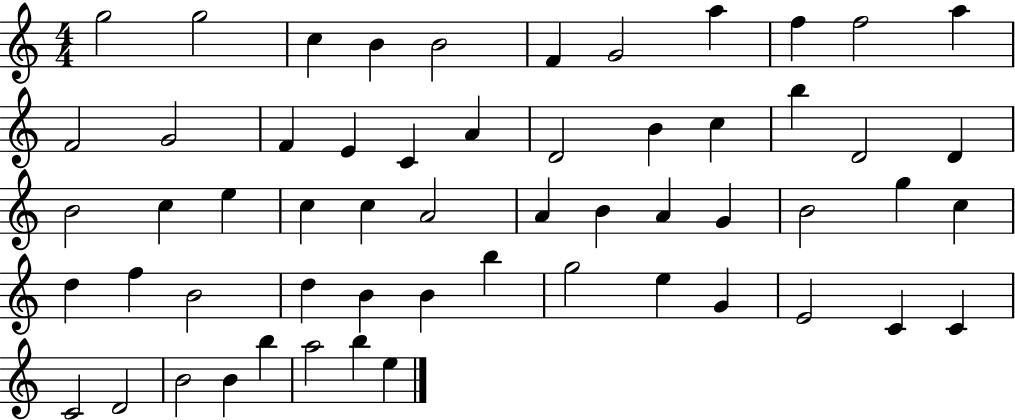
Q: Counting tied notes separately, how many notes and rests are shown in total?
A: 57